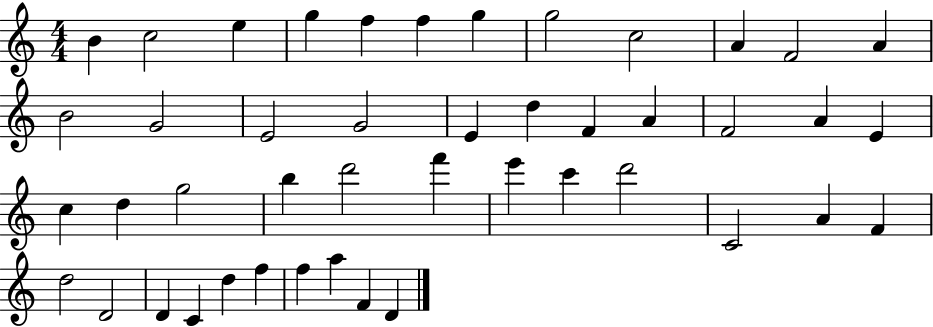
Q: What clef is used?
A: treble